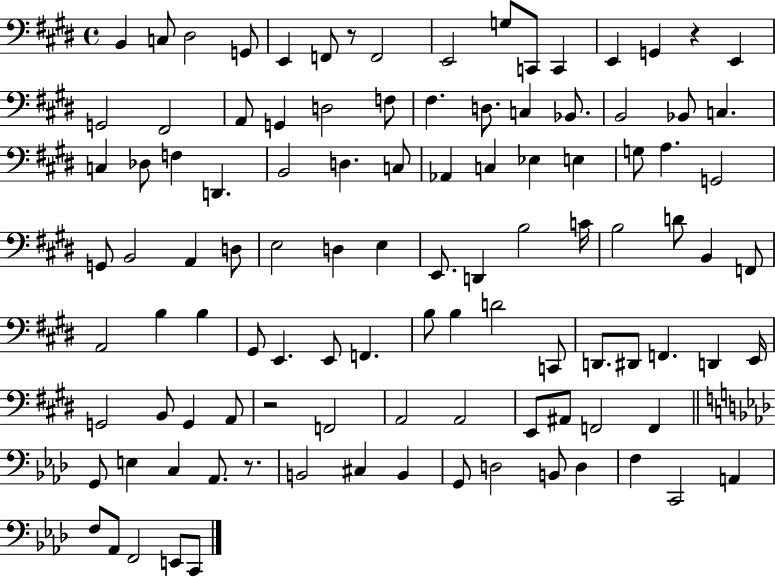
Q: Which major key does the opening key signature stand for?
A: E major